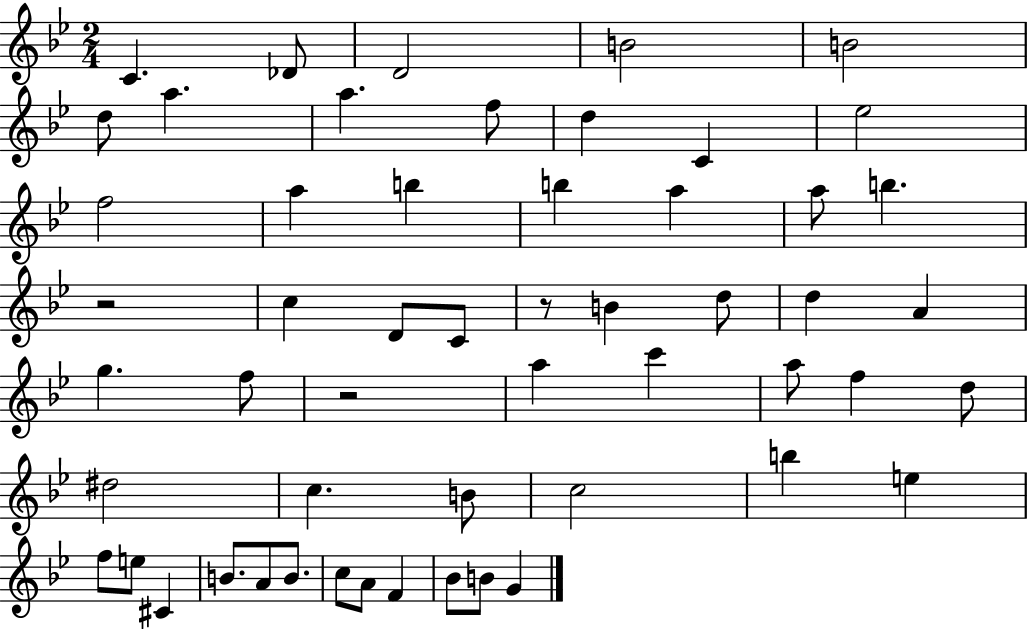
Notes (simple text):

C4/q. Db4/e D4/h B4/h B4/h D5/e A5/q. A5/q. F5/e D5/q C4/q Eb5/h F5/h A5/q B5/q B5/q A5/q A5/e B5/q. R/h C5/q D4/e C4/e R/e B4/q D5/e D5/q A4/q G5/q. F5/e R/h A5/q C6/q A5/e F5/q D5/e D#5/h C5/q. B4/e C5/h B5/q E5/q F5/e E5/e C#4/q B4/e. A4/e B4/e. C5/e A4/e F4/q Bb4/e B4/e G4/q